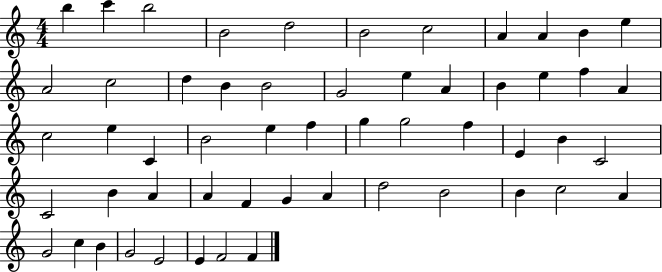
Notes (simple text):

B5/q C6/q B5/h B4/h D5/h B4/h C5/h A4/q A4/q B4/q E5/q A4/h C5/h D5/q B4/q B4/h G4/h E5/q A4/q B4/q E5/q F5/q A4/q C5/h E5/q C4/q B4/h E5/q F5/q G5/q G5/h F5/q E4/q B4/q C4/h C4/h B4/q A4/q A4/q F4/q G4/q A4/q D5/h B4/h B4/q C5/h A4/q G4/h C5/q B4/q G4/h E4/h E4/q F4/h F4/q